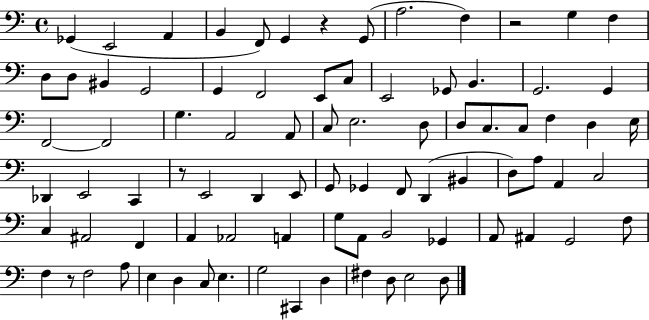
X:1
T:
M:C
L:1/8
K:C clef=bass
(_G,,2 E,,4 A,,2 | B,,2 F,,) G,,2 z2 (G,, | A,6 F,2) | z4 G,2 F,2 |
D, D, ^B,,2 G,,4 | G,,2 F,,4 E,, C, | E,,4 _G,, B,,3 | G,,6 G,,2 |
F,,4- F,,4 | G,3 A,,4 A,, | C, E,6 D, | D, C,3/2 C, F,2 D,2 E,/2 |
_D,,2 E,,4 C,,2 | z E,,4 D,,2 E,, | G,, _G,,2 F,, (D,,2 ^B,,2 | D,) A, A,,2 C,4 |
C,2 ^A,,4 F,,2 | A,,2 _A,,4 =A,,2 | G, A,, B,,4 _G,,2 | A,, ^A,,2 G,,4 F, |
F,2 z F,4 A, | E,2 D,2 C, E,3 | G,4 ^C,,2 D,2 | ^F,2 D, E,4 D, |]